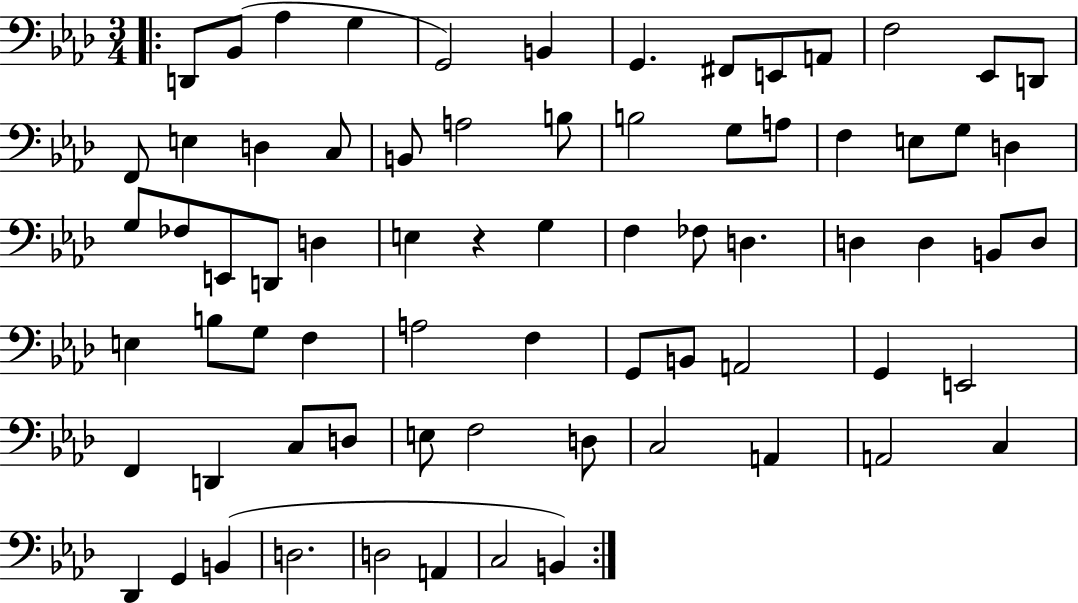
D2/e Bb2/e Ab3/q G3/q G2/h B2/q G2/q. F#2/e E2/e A2/e F3/h Eb2/e D2/e F2/e E3/q D3/q C3/e B2/e A3/h B3/e B3/h G3/e A3/e F3/q E3/e G3/e D3/q G3/e Fb3/e E2/e D2/e D3/q E3/q R/q G3/q F3/q Fb3/e D3/q. D3/q D3/q B2/e D3/e E3/q B3/e G3/e F3/q A3/h F3/q G2/e B2/e A2/h G2/q E2/h F2/q D2/q C3/e D3/e E3/e F3/h D3/e C3/h A2/q A2/h C3/q Db2/q G2/q B2/q D3/h. D3/h A2/q C3/h B2/q